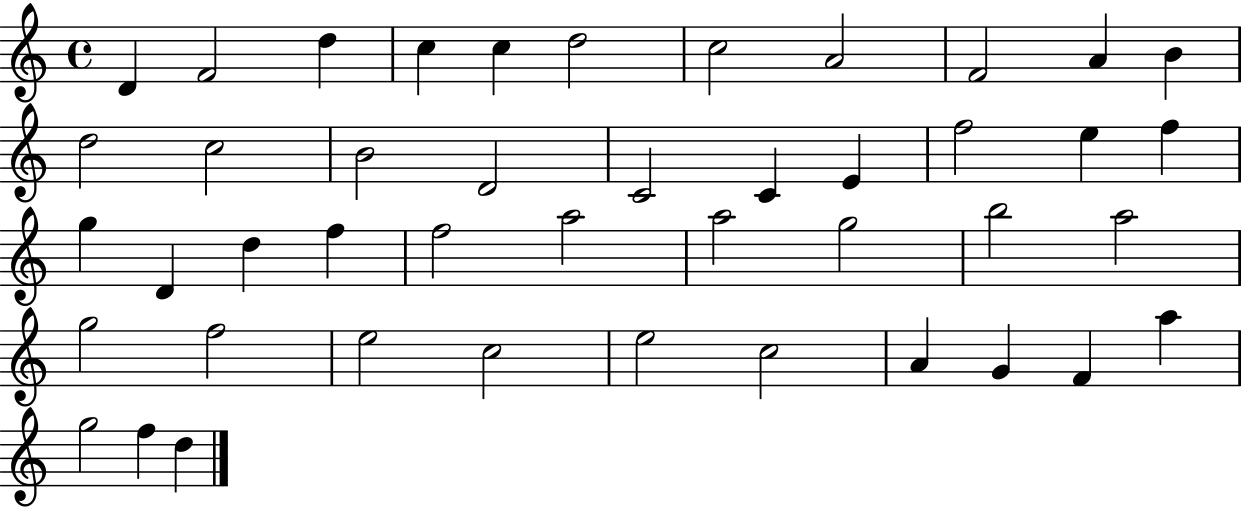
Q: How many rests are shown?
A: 0